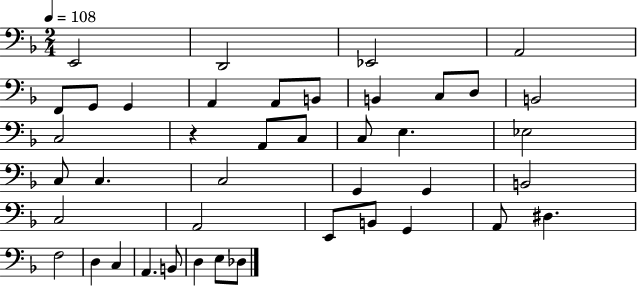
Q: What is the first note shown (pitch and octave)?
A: E2